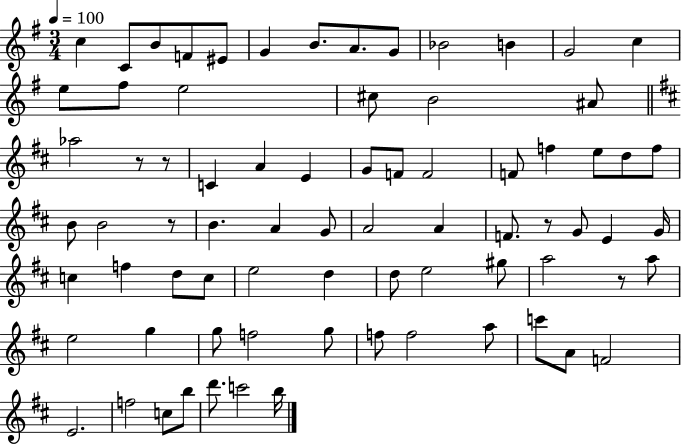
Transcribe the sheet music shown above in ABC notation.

X:1
T:
M:3/4
L:1/8
Q:1/4=100
K:G
c2 C B =F ^E | G2 B3/2 A3/2 G | _B4 =B2 | G4 c2 |
e f e4 | ^c B4 ^A ||
K:D
_a4 z z | =C2 A2 E2 | G =F =F4 | =F =f2 e d =f |
B B4 z | B3 A2 G | A4 A2 | =F3/2 z G E2 G/2 |
=c2 =f2 d =c | e4 d2 | d e4 ^g | a4 z a |
e4 g2 | g =f4 g | =f =f4 a | =c' A =F4 |
E6 | =f4 =c b | d'3/2 =c'4 b/2 |]